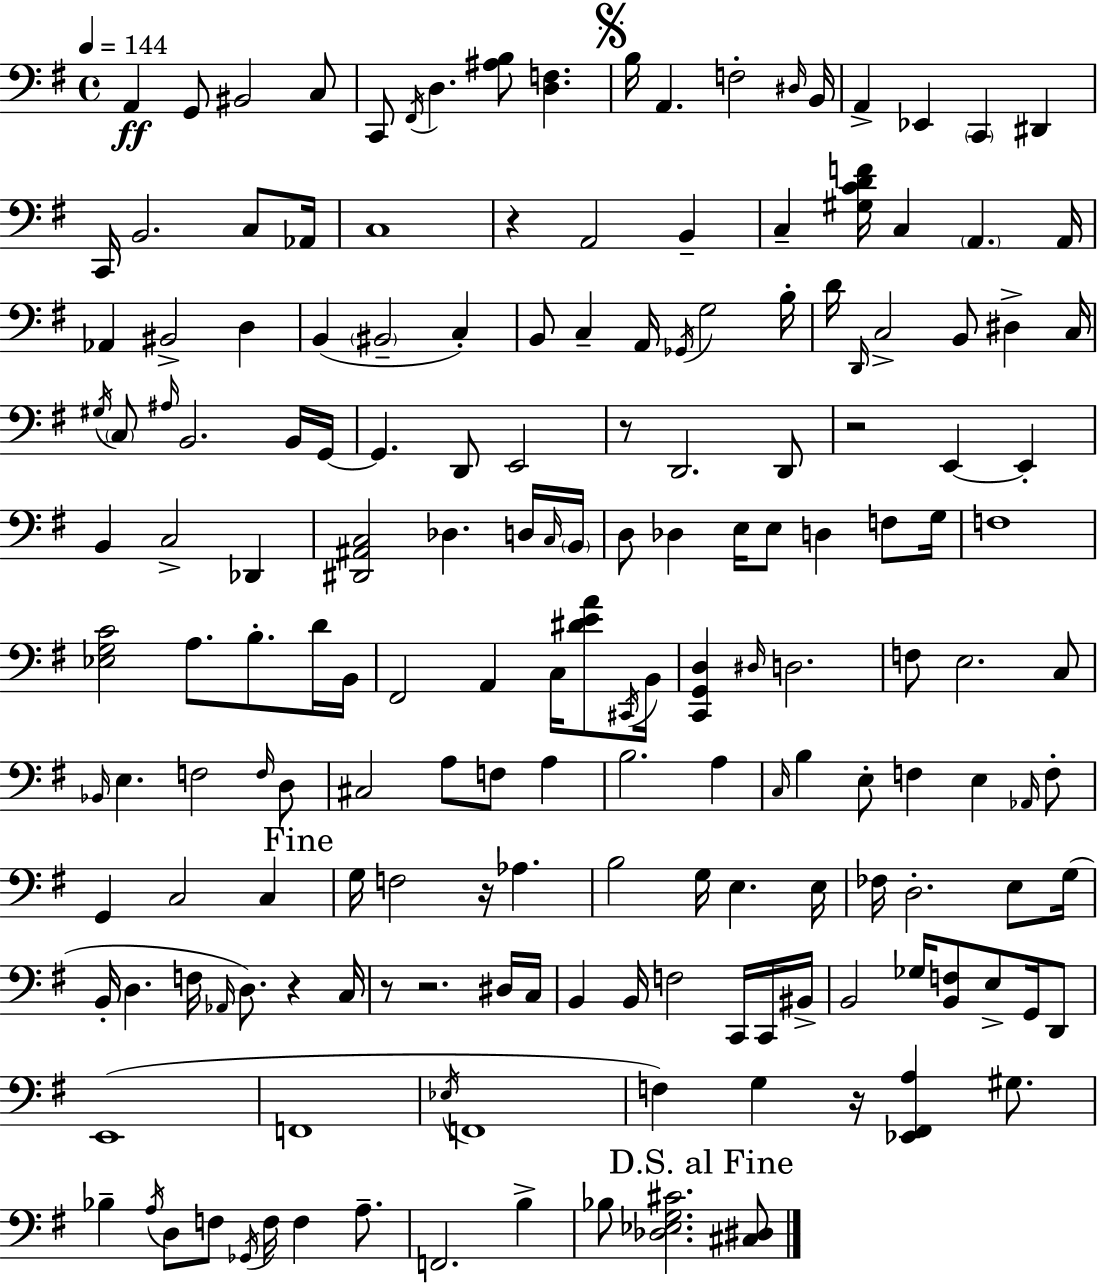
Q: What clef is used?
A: bass